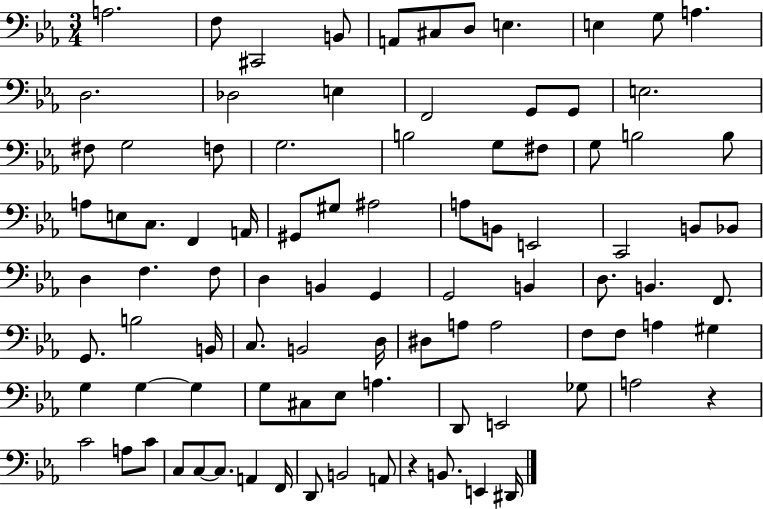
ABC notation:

X:1
T:
M:3/4
L:1/8
K:Eb clef=bass
=A,6 | F, ^C,,4 =B,, | =A,, ^C, D, =E,3 | =E,2 G, =A,3 |
D,6 | _D,4 =E,2 | F,,4 G,, G,, | =E,6 |
^F, G,4 =F, | G,6 | =B,4 G, ^F, | G, =B,4 =B, |
=A, =E, C,3/2 F,,2 =A,,/2 | ^G,, ^G, ^A,4 | =A, =B,, =E,,4 | C,,4 =B,, _B,, |
D,2 F,3 F, | D,2 =B,,2 G,,2 | G,,4 =B,,2 | D,3/2 =B,,3 F,,3/2 |
G,,3/2 =B,4 =B,,/2 | C,3/2 =B,,4 D,/2 | ^D, =A, =A,4 | F, F, =A,2 ^G,2 |
G,2 G,2- G,2 | G, ^C, E, =A,3 | D,, =E,,4 _G, | =A,4 z2 |
C4 =A, C | C, C,- C,3/2 =A,,2 F,,/2 | D,, =B,,4 =A,, | z2 =B,,3/2 =E,,2 ^D,,/2 |]